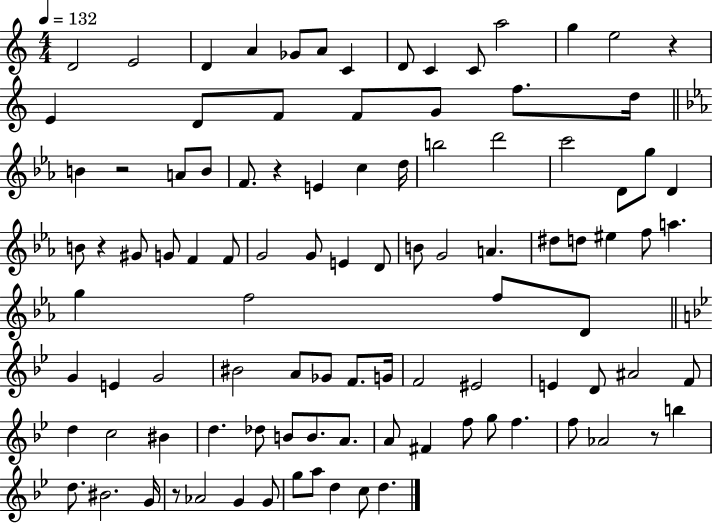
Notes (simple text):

D4/h E4/h D4/q A4/q Gb4/e A4/e C4/q D4/e C4/q C4/e A5/h G5/q E5/h R/q E4/q D4/e F4/e F4/e G4/e F5/e. D5/s B4/q R/h A4/e B4/e F4/e. R/q E4/q C5/q D5/s B5/h D6/h C6/h D4/e G5/e D4/q B4/e R/q G#4/e G4/e F4/q F4/e G4/h G4/e E4/q D4/e B4/e G4/h A4/q. D#5/e D5/e E#5/q F5/e A5/q. G5/q F5/h F5/e D4/e G4/q E4/q G4/h B#4/h A4/e Gb4/e F4/e. G4/s F4/h E#4/h E4/q D4/e A#4/h F4/e D5/q C5/h B#4/q D5/q. Db5/e B4/e B4/e. A4/e. A4/e F#4/q F5/e G5/e F5/q. F5/e Ab4/h R/e B5/q D5/e. B#4/h. G4/s R/e Ab4/h G4/q G4/e G5/e A5/e D5/q C5/e D5/q.